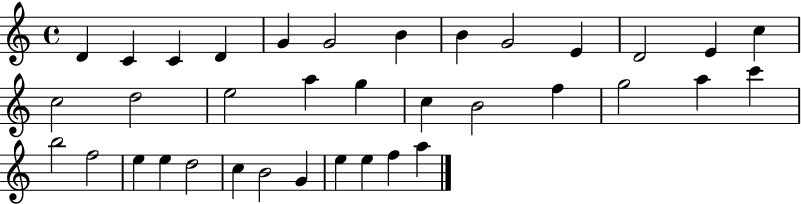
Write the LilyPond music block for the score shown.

{
  \clef treble
  \time 4/4
  \defaultTimeSignature
  \key c \major
  d'4 c'4 c'4 d'4 | g'4 g'2 b'4 | b'4 g'2 e'4 | d'2 e'4 c''4 | \break c''2 d''2 | e''2 a''4 g''4 | c''4 b'2 f''4 | g''2 a''4 c'''4 | \break b''2 f''2 | e''4 e''4 d''2 | c''4 b'2 g'4 | e''4 e''4 f''4 a''4 | \break \bar "|."
}